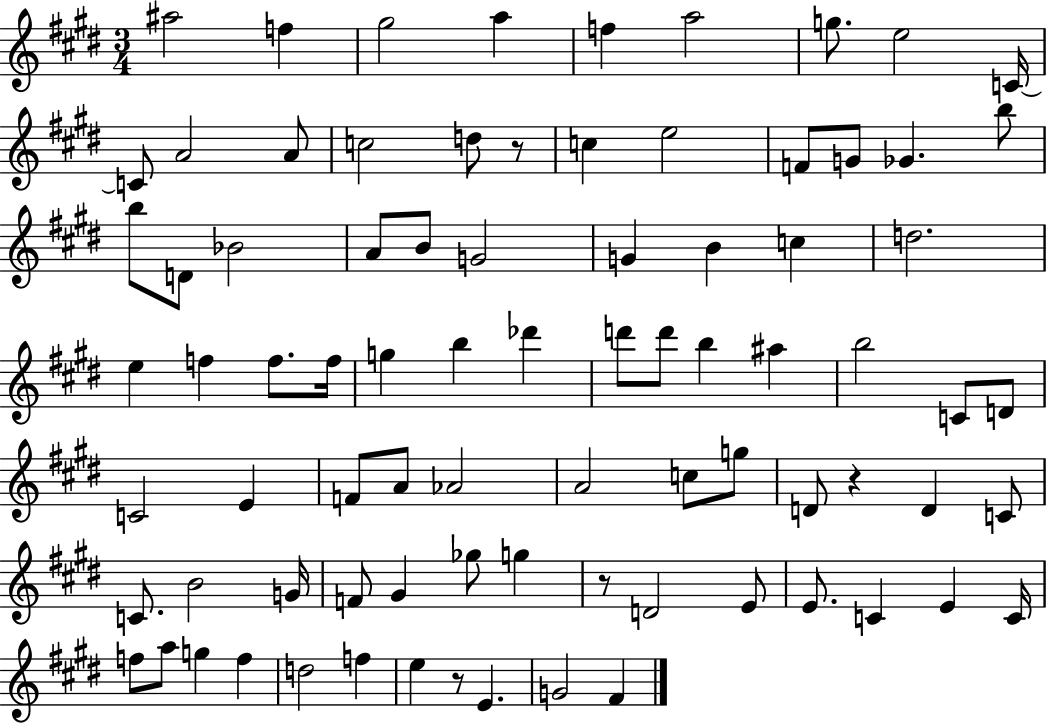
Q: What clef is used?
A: treble